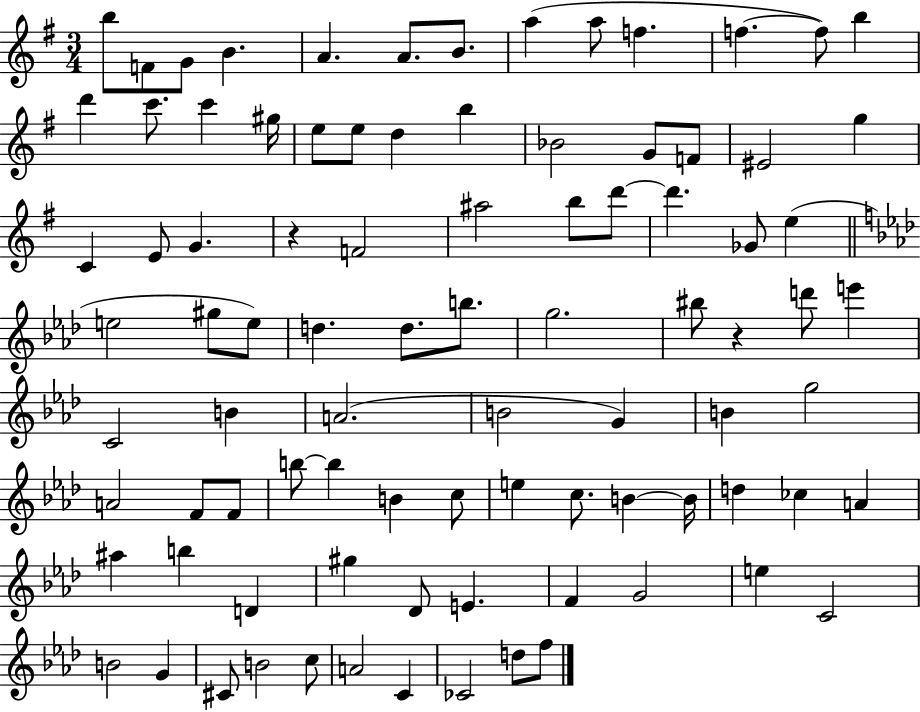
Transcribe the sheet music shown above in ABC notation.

X:1
T:
M:3/4
L:1/8
K:G
b =F G B3 | A3 A3/2 B3/2 | (a2 a =f3 | =f3- =f) b2 |
d'2 c'3/2 c'2 ^g/2 | e e d2 b2 | _B4 G =F | ^E4 g2 |
C2 E G3 | z2 =F4 | ^a4 b d'- | d'3 _G (e2 ||
K:Fm
=e4 ^g =e) | =d3 =d3/2 =b3/2 | g6 | ^b z2 =d' =e'2 |
C4 =B2 | (=A6 | =B4 G2) | =B2 g4 |
=A4 F F | =b- =b2 =B2 c | =e2 c3/2 =B2- =B/2 | =d2 _c2 =A2 |
^a2 =b2 =D2 | ^g2 D =E3 | F2 G4 | =e2 C4 |
=B4 G2 | ^C =B4 =c | =A4 C2 | _C4 =d f |]